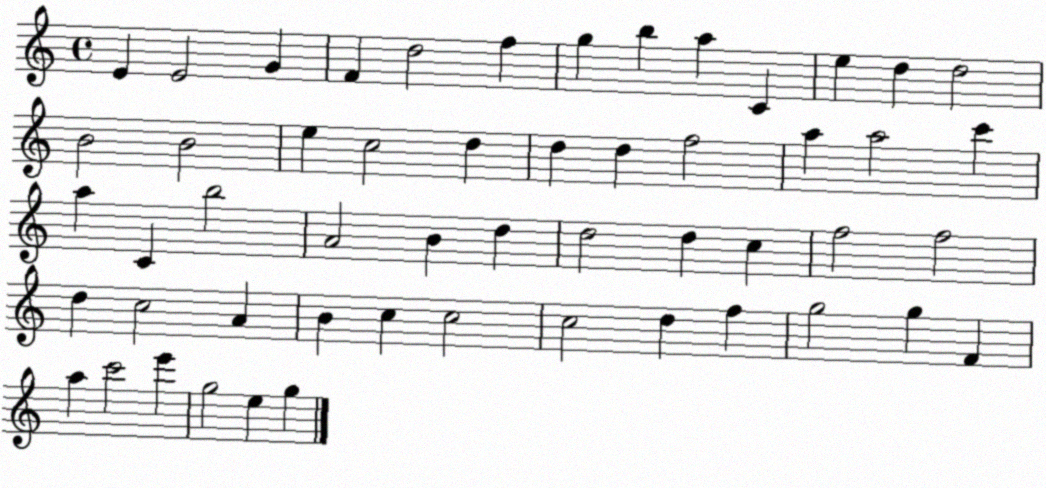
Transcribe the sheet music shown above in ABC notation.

X:1
T:
M:C
L:1/8
K:C
E2 E4 G2 | F2 d4 f2 | g2 b2 a2 C2 | e2 d2 d4 |
B4 B4 | e2 c4 d2 | d2 d2 f4 | a2 a4 c'2 |
a2 C2 b4 | A4 B2 d2 | d4 d2 c2 | f4 f4 |
d2 c4 A2 | B2 c2 c4 | c4 d2 f2 | g4 g2 F2 |
a2 c'4 e'2 | g4 e2 g2 |]